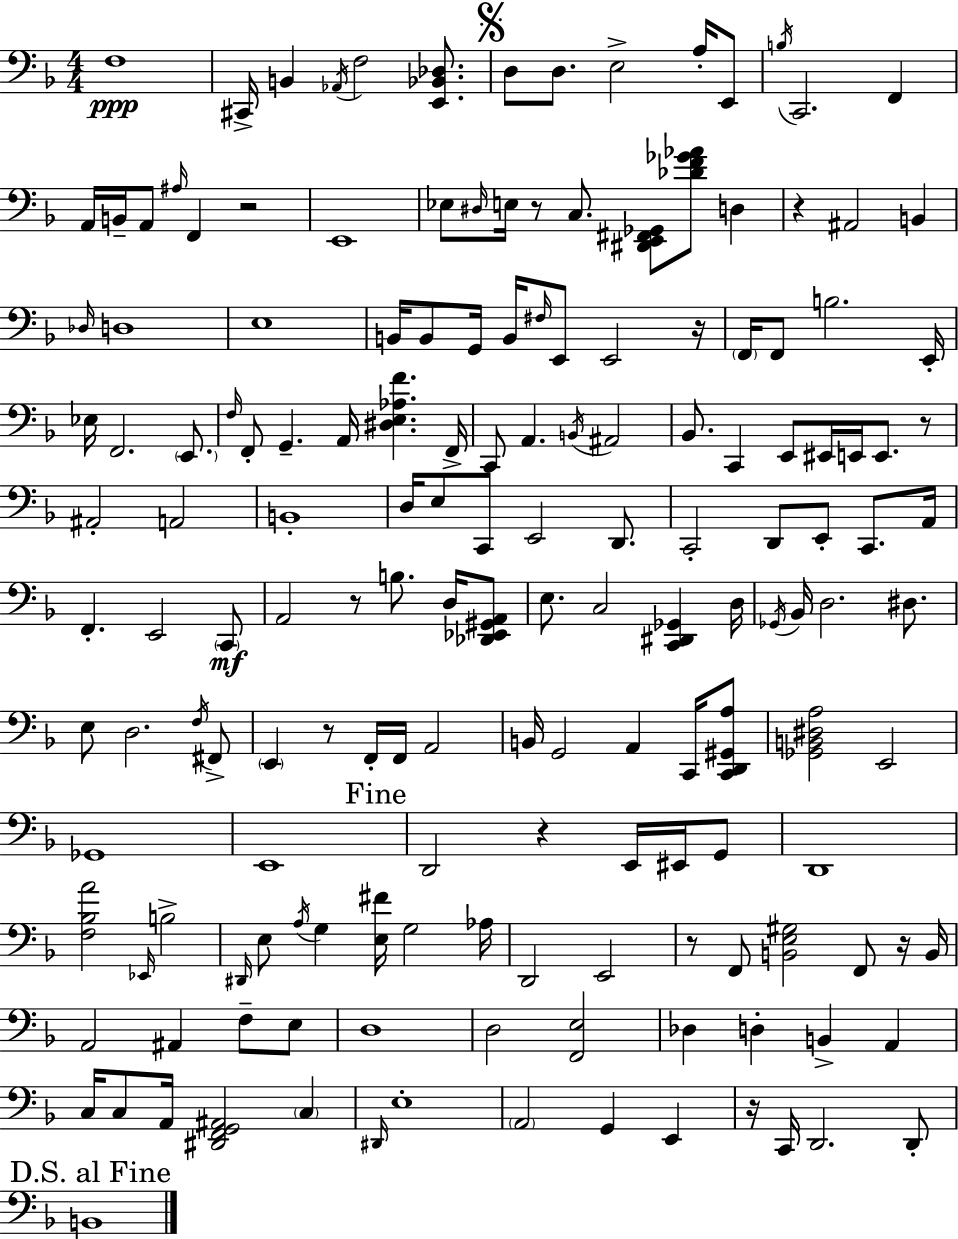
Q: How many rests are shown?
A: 11